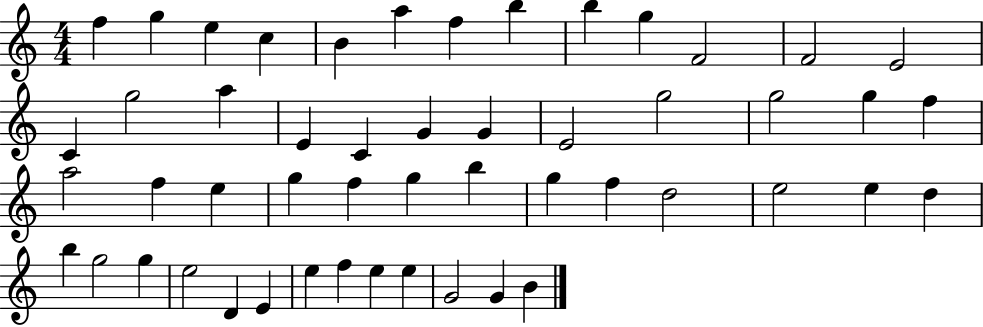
X:1
T:
M:4/4
L:1/8
K:C
f2 g2 e2 c2 | B2 a2 f2 b2 | b2 g2 F4 | F4 E4 |
C2 g4 a2 | E2 C2 G2 G2 | E4 g4 | g4 g2 f2 |
a4 f2 e2 | g2 f2 g2 b2 | g2 f2 d4 | e4 e2 d2 |
b2 g4 g2 | e4 D2 E2 | e2 f2 e2 e2 | G4 G2 B2 |]